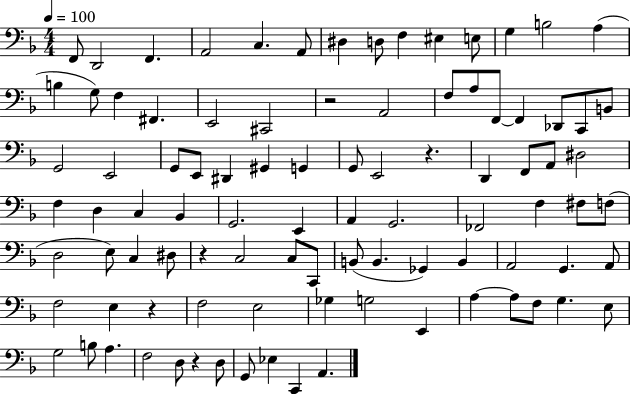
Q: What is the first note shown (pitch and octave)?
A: F2